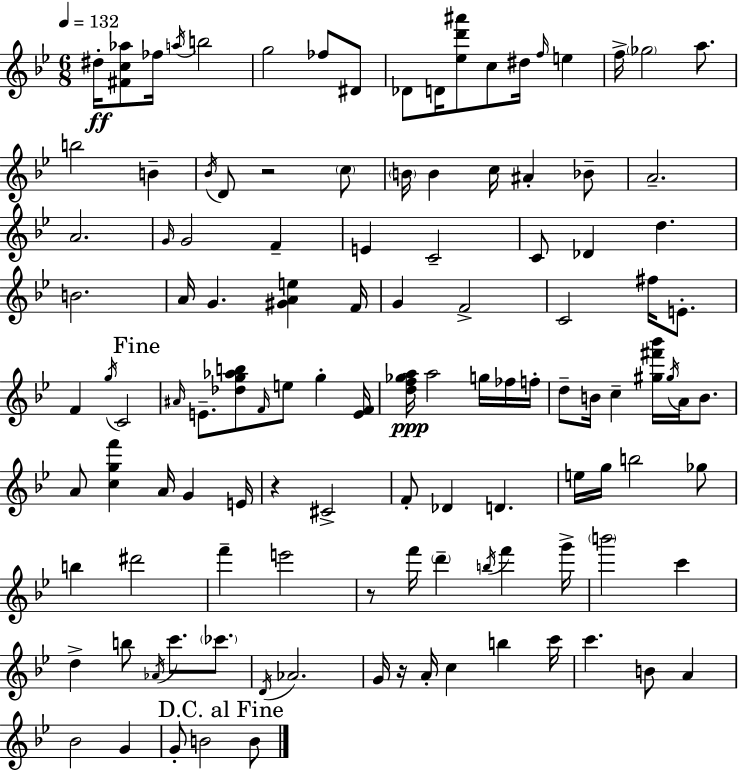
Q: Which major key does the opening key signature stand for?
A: Bb major